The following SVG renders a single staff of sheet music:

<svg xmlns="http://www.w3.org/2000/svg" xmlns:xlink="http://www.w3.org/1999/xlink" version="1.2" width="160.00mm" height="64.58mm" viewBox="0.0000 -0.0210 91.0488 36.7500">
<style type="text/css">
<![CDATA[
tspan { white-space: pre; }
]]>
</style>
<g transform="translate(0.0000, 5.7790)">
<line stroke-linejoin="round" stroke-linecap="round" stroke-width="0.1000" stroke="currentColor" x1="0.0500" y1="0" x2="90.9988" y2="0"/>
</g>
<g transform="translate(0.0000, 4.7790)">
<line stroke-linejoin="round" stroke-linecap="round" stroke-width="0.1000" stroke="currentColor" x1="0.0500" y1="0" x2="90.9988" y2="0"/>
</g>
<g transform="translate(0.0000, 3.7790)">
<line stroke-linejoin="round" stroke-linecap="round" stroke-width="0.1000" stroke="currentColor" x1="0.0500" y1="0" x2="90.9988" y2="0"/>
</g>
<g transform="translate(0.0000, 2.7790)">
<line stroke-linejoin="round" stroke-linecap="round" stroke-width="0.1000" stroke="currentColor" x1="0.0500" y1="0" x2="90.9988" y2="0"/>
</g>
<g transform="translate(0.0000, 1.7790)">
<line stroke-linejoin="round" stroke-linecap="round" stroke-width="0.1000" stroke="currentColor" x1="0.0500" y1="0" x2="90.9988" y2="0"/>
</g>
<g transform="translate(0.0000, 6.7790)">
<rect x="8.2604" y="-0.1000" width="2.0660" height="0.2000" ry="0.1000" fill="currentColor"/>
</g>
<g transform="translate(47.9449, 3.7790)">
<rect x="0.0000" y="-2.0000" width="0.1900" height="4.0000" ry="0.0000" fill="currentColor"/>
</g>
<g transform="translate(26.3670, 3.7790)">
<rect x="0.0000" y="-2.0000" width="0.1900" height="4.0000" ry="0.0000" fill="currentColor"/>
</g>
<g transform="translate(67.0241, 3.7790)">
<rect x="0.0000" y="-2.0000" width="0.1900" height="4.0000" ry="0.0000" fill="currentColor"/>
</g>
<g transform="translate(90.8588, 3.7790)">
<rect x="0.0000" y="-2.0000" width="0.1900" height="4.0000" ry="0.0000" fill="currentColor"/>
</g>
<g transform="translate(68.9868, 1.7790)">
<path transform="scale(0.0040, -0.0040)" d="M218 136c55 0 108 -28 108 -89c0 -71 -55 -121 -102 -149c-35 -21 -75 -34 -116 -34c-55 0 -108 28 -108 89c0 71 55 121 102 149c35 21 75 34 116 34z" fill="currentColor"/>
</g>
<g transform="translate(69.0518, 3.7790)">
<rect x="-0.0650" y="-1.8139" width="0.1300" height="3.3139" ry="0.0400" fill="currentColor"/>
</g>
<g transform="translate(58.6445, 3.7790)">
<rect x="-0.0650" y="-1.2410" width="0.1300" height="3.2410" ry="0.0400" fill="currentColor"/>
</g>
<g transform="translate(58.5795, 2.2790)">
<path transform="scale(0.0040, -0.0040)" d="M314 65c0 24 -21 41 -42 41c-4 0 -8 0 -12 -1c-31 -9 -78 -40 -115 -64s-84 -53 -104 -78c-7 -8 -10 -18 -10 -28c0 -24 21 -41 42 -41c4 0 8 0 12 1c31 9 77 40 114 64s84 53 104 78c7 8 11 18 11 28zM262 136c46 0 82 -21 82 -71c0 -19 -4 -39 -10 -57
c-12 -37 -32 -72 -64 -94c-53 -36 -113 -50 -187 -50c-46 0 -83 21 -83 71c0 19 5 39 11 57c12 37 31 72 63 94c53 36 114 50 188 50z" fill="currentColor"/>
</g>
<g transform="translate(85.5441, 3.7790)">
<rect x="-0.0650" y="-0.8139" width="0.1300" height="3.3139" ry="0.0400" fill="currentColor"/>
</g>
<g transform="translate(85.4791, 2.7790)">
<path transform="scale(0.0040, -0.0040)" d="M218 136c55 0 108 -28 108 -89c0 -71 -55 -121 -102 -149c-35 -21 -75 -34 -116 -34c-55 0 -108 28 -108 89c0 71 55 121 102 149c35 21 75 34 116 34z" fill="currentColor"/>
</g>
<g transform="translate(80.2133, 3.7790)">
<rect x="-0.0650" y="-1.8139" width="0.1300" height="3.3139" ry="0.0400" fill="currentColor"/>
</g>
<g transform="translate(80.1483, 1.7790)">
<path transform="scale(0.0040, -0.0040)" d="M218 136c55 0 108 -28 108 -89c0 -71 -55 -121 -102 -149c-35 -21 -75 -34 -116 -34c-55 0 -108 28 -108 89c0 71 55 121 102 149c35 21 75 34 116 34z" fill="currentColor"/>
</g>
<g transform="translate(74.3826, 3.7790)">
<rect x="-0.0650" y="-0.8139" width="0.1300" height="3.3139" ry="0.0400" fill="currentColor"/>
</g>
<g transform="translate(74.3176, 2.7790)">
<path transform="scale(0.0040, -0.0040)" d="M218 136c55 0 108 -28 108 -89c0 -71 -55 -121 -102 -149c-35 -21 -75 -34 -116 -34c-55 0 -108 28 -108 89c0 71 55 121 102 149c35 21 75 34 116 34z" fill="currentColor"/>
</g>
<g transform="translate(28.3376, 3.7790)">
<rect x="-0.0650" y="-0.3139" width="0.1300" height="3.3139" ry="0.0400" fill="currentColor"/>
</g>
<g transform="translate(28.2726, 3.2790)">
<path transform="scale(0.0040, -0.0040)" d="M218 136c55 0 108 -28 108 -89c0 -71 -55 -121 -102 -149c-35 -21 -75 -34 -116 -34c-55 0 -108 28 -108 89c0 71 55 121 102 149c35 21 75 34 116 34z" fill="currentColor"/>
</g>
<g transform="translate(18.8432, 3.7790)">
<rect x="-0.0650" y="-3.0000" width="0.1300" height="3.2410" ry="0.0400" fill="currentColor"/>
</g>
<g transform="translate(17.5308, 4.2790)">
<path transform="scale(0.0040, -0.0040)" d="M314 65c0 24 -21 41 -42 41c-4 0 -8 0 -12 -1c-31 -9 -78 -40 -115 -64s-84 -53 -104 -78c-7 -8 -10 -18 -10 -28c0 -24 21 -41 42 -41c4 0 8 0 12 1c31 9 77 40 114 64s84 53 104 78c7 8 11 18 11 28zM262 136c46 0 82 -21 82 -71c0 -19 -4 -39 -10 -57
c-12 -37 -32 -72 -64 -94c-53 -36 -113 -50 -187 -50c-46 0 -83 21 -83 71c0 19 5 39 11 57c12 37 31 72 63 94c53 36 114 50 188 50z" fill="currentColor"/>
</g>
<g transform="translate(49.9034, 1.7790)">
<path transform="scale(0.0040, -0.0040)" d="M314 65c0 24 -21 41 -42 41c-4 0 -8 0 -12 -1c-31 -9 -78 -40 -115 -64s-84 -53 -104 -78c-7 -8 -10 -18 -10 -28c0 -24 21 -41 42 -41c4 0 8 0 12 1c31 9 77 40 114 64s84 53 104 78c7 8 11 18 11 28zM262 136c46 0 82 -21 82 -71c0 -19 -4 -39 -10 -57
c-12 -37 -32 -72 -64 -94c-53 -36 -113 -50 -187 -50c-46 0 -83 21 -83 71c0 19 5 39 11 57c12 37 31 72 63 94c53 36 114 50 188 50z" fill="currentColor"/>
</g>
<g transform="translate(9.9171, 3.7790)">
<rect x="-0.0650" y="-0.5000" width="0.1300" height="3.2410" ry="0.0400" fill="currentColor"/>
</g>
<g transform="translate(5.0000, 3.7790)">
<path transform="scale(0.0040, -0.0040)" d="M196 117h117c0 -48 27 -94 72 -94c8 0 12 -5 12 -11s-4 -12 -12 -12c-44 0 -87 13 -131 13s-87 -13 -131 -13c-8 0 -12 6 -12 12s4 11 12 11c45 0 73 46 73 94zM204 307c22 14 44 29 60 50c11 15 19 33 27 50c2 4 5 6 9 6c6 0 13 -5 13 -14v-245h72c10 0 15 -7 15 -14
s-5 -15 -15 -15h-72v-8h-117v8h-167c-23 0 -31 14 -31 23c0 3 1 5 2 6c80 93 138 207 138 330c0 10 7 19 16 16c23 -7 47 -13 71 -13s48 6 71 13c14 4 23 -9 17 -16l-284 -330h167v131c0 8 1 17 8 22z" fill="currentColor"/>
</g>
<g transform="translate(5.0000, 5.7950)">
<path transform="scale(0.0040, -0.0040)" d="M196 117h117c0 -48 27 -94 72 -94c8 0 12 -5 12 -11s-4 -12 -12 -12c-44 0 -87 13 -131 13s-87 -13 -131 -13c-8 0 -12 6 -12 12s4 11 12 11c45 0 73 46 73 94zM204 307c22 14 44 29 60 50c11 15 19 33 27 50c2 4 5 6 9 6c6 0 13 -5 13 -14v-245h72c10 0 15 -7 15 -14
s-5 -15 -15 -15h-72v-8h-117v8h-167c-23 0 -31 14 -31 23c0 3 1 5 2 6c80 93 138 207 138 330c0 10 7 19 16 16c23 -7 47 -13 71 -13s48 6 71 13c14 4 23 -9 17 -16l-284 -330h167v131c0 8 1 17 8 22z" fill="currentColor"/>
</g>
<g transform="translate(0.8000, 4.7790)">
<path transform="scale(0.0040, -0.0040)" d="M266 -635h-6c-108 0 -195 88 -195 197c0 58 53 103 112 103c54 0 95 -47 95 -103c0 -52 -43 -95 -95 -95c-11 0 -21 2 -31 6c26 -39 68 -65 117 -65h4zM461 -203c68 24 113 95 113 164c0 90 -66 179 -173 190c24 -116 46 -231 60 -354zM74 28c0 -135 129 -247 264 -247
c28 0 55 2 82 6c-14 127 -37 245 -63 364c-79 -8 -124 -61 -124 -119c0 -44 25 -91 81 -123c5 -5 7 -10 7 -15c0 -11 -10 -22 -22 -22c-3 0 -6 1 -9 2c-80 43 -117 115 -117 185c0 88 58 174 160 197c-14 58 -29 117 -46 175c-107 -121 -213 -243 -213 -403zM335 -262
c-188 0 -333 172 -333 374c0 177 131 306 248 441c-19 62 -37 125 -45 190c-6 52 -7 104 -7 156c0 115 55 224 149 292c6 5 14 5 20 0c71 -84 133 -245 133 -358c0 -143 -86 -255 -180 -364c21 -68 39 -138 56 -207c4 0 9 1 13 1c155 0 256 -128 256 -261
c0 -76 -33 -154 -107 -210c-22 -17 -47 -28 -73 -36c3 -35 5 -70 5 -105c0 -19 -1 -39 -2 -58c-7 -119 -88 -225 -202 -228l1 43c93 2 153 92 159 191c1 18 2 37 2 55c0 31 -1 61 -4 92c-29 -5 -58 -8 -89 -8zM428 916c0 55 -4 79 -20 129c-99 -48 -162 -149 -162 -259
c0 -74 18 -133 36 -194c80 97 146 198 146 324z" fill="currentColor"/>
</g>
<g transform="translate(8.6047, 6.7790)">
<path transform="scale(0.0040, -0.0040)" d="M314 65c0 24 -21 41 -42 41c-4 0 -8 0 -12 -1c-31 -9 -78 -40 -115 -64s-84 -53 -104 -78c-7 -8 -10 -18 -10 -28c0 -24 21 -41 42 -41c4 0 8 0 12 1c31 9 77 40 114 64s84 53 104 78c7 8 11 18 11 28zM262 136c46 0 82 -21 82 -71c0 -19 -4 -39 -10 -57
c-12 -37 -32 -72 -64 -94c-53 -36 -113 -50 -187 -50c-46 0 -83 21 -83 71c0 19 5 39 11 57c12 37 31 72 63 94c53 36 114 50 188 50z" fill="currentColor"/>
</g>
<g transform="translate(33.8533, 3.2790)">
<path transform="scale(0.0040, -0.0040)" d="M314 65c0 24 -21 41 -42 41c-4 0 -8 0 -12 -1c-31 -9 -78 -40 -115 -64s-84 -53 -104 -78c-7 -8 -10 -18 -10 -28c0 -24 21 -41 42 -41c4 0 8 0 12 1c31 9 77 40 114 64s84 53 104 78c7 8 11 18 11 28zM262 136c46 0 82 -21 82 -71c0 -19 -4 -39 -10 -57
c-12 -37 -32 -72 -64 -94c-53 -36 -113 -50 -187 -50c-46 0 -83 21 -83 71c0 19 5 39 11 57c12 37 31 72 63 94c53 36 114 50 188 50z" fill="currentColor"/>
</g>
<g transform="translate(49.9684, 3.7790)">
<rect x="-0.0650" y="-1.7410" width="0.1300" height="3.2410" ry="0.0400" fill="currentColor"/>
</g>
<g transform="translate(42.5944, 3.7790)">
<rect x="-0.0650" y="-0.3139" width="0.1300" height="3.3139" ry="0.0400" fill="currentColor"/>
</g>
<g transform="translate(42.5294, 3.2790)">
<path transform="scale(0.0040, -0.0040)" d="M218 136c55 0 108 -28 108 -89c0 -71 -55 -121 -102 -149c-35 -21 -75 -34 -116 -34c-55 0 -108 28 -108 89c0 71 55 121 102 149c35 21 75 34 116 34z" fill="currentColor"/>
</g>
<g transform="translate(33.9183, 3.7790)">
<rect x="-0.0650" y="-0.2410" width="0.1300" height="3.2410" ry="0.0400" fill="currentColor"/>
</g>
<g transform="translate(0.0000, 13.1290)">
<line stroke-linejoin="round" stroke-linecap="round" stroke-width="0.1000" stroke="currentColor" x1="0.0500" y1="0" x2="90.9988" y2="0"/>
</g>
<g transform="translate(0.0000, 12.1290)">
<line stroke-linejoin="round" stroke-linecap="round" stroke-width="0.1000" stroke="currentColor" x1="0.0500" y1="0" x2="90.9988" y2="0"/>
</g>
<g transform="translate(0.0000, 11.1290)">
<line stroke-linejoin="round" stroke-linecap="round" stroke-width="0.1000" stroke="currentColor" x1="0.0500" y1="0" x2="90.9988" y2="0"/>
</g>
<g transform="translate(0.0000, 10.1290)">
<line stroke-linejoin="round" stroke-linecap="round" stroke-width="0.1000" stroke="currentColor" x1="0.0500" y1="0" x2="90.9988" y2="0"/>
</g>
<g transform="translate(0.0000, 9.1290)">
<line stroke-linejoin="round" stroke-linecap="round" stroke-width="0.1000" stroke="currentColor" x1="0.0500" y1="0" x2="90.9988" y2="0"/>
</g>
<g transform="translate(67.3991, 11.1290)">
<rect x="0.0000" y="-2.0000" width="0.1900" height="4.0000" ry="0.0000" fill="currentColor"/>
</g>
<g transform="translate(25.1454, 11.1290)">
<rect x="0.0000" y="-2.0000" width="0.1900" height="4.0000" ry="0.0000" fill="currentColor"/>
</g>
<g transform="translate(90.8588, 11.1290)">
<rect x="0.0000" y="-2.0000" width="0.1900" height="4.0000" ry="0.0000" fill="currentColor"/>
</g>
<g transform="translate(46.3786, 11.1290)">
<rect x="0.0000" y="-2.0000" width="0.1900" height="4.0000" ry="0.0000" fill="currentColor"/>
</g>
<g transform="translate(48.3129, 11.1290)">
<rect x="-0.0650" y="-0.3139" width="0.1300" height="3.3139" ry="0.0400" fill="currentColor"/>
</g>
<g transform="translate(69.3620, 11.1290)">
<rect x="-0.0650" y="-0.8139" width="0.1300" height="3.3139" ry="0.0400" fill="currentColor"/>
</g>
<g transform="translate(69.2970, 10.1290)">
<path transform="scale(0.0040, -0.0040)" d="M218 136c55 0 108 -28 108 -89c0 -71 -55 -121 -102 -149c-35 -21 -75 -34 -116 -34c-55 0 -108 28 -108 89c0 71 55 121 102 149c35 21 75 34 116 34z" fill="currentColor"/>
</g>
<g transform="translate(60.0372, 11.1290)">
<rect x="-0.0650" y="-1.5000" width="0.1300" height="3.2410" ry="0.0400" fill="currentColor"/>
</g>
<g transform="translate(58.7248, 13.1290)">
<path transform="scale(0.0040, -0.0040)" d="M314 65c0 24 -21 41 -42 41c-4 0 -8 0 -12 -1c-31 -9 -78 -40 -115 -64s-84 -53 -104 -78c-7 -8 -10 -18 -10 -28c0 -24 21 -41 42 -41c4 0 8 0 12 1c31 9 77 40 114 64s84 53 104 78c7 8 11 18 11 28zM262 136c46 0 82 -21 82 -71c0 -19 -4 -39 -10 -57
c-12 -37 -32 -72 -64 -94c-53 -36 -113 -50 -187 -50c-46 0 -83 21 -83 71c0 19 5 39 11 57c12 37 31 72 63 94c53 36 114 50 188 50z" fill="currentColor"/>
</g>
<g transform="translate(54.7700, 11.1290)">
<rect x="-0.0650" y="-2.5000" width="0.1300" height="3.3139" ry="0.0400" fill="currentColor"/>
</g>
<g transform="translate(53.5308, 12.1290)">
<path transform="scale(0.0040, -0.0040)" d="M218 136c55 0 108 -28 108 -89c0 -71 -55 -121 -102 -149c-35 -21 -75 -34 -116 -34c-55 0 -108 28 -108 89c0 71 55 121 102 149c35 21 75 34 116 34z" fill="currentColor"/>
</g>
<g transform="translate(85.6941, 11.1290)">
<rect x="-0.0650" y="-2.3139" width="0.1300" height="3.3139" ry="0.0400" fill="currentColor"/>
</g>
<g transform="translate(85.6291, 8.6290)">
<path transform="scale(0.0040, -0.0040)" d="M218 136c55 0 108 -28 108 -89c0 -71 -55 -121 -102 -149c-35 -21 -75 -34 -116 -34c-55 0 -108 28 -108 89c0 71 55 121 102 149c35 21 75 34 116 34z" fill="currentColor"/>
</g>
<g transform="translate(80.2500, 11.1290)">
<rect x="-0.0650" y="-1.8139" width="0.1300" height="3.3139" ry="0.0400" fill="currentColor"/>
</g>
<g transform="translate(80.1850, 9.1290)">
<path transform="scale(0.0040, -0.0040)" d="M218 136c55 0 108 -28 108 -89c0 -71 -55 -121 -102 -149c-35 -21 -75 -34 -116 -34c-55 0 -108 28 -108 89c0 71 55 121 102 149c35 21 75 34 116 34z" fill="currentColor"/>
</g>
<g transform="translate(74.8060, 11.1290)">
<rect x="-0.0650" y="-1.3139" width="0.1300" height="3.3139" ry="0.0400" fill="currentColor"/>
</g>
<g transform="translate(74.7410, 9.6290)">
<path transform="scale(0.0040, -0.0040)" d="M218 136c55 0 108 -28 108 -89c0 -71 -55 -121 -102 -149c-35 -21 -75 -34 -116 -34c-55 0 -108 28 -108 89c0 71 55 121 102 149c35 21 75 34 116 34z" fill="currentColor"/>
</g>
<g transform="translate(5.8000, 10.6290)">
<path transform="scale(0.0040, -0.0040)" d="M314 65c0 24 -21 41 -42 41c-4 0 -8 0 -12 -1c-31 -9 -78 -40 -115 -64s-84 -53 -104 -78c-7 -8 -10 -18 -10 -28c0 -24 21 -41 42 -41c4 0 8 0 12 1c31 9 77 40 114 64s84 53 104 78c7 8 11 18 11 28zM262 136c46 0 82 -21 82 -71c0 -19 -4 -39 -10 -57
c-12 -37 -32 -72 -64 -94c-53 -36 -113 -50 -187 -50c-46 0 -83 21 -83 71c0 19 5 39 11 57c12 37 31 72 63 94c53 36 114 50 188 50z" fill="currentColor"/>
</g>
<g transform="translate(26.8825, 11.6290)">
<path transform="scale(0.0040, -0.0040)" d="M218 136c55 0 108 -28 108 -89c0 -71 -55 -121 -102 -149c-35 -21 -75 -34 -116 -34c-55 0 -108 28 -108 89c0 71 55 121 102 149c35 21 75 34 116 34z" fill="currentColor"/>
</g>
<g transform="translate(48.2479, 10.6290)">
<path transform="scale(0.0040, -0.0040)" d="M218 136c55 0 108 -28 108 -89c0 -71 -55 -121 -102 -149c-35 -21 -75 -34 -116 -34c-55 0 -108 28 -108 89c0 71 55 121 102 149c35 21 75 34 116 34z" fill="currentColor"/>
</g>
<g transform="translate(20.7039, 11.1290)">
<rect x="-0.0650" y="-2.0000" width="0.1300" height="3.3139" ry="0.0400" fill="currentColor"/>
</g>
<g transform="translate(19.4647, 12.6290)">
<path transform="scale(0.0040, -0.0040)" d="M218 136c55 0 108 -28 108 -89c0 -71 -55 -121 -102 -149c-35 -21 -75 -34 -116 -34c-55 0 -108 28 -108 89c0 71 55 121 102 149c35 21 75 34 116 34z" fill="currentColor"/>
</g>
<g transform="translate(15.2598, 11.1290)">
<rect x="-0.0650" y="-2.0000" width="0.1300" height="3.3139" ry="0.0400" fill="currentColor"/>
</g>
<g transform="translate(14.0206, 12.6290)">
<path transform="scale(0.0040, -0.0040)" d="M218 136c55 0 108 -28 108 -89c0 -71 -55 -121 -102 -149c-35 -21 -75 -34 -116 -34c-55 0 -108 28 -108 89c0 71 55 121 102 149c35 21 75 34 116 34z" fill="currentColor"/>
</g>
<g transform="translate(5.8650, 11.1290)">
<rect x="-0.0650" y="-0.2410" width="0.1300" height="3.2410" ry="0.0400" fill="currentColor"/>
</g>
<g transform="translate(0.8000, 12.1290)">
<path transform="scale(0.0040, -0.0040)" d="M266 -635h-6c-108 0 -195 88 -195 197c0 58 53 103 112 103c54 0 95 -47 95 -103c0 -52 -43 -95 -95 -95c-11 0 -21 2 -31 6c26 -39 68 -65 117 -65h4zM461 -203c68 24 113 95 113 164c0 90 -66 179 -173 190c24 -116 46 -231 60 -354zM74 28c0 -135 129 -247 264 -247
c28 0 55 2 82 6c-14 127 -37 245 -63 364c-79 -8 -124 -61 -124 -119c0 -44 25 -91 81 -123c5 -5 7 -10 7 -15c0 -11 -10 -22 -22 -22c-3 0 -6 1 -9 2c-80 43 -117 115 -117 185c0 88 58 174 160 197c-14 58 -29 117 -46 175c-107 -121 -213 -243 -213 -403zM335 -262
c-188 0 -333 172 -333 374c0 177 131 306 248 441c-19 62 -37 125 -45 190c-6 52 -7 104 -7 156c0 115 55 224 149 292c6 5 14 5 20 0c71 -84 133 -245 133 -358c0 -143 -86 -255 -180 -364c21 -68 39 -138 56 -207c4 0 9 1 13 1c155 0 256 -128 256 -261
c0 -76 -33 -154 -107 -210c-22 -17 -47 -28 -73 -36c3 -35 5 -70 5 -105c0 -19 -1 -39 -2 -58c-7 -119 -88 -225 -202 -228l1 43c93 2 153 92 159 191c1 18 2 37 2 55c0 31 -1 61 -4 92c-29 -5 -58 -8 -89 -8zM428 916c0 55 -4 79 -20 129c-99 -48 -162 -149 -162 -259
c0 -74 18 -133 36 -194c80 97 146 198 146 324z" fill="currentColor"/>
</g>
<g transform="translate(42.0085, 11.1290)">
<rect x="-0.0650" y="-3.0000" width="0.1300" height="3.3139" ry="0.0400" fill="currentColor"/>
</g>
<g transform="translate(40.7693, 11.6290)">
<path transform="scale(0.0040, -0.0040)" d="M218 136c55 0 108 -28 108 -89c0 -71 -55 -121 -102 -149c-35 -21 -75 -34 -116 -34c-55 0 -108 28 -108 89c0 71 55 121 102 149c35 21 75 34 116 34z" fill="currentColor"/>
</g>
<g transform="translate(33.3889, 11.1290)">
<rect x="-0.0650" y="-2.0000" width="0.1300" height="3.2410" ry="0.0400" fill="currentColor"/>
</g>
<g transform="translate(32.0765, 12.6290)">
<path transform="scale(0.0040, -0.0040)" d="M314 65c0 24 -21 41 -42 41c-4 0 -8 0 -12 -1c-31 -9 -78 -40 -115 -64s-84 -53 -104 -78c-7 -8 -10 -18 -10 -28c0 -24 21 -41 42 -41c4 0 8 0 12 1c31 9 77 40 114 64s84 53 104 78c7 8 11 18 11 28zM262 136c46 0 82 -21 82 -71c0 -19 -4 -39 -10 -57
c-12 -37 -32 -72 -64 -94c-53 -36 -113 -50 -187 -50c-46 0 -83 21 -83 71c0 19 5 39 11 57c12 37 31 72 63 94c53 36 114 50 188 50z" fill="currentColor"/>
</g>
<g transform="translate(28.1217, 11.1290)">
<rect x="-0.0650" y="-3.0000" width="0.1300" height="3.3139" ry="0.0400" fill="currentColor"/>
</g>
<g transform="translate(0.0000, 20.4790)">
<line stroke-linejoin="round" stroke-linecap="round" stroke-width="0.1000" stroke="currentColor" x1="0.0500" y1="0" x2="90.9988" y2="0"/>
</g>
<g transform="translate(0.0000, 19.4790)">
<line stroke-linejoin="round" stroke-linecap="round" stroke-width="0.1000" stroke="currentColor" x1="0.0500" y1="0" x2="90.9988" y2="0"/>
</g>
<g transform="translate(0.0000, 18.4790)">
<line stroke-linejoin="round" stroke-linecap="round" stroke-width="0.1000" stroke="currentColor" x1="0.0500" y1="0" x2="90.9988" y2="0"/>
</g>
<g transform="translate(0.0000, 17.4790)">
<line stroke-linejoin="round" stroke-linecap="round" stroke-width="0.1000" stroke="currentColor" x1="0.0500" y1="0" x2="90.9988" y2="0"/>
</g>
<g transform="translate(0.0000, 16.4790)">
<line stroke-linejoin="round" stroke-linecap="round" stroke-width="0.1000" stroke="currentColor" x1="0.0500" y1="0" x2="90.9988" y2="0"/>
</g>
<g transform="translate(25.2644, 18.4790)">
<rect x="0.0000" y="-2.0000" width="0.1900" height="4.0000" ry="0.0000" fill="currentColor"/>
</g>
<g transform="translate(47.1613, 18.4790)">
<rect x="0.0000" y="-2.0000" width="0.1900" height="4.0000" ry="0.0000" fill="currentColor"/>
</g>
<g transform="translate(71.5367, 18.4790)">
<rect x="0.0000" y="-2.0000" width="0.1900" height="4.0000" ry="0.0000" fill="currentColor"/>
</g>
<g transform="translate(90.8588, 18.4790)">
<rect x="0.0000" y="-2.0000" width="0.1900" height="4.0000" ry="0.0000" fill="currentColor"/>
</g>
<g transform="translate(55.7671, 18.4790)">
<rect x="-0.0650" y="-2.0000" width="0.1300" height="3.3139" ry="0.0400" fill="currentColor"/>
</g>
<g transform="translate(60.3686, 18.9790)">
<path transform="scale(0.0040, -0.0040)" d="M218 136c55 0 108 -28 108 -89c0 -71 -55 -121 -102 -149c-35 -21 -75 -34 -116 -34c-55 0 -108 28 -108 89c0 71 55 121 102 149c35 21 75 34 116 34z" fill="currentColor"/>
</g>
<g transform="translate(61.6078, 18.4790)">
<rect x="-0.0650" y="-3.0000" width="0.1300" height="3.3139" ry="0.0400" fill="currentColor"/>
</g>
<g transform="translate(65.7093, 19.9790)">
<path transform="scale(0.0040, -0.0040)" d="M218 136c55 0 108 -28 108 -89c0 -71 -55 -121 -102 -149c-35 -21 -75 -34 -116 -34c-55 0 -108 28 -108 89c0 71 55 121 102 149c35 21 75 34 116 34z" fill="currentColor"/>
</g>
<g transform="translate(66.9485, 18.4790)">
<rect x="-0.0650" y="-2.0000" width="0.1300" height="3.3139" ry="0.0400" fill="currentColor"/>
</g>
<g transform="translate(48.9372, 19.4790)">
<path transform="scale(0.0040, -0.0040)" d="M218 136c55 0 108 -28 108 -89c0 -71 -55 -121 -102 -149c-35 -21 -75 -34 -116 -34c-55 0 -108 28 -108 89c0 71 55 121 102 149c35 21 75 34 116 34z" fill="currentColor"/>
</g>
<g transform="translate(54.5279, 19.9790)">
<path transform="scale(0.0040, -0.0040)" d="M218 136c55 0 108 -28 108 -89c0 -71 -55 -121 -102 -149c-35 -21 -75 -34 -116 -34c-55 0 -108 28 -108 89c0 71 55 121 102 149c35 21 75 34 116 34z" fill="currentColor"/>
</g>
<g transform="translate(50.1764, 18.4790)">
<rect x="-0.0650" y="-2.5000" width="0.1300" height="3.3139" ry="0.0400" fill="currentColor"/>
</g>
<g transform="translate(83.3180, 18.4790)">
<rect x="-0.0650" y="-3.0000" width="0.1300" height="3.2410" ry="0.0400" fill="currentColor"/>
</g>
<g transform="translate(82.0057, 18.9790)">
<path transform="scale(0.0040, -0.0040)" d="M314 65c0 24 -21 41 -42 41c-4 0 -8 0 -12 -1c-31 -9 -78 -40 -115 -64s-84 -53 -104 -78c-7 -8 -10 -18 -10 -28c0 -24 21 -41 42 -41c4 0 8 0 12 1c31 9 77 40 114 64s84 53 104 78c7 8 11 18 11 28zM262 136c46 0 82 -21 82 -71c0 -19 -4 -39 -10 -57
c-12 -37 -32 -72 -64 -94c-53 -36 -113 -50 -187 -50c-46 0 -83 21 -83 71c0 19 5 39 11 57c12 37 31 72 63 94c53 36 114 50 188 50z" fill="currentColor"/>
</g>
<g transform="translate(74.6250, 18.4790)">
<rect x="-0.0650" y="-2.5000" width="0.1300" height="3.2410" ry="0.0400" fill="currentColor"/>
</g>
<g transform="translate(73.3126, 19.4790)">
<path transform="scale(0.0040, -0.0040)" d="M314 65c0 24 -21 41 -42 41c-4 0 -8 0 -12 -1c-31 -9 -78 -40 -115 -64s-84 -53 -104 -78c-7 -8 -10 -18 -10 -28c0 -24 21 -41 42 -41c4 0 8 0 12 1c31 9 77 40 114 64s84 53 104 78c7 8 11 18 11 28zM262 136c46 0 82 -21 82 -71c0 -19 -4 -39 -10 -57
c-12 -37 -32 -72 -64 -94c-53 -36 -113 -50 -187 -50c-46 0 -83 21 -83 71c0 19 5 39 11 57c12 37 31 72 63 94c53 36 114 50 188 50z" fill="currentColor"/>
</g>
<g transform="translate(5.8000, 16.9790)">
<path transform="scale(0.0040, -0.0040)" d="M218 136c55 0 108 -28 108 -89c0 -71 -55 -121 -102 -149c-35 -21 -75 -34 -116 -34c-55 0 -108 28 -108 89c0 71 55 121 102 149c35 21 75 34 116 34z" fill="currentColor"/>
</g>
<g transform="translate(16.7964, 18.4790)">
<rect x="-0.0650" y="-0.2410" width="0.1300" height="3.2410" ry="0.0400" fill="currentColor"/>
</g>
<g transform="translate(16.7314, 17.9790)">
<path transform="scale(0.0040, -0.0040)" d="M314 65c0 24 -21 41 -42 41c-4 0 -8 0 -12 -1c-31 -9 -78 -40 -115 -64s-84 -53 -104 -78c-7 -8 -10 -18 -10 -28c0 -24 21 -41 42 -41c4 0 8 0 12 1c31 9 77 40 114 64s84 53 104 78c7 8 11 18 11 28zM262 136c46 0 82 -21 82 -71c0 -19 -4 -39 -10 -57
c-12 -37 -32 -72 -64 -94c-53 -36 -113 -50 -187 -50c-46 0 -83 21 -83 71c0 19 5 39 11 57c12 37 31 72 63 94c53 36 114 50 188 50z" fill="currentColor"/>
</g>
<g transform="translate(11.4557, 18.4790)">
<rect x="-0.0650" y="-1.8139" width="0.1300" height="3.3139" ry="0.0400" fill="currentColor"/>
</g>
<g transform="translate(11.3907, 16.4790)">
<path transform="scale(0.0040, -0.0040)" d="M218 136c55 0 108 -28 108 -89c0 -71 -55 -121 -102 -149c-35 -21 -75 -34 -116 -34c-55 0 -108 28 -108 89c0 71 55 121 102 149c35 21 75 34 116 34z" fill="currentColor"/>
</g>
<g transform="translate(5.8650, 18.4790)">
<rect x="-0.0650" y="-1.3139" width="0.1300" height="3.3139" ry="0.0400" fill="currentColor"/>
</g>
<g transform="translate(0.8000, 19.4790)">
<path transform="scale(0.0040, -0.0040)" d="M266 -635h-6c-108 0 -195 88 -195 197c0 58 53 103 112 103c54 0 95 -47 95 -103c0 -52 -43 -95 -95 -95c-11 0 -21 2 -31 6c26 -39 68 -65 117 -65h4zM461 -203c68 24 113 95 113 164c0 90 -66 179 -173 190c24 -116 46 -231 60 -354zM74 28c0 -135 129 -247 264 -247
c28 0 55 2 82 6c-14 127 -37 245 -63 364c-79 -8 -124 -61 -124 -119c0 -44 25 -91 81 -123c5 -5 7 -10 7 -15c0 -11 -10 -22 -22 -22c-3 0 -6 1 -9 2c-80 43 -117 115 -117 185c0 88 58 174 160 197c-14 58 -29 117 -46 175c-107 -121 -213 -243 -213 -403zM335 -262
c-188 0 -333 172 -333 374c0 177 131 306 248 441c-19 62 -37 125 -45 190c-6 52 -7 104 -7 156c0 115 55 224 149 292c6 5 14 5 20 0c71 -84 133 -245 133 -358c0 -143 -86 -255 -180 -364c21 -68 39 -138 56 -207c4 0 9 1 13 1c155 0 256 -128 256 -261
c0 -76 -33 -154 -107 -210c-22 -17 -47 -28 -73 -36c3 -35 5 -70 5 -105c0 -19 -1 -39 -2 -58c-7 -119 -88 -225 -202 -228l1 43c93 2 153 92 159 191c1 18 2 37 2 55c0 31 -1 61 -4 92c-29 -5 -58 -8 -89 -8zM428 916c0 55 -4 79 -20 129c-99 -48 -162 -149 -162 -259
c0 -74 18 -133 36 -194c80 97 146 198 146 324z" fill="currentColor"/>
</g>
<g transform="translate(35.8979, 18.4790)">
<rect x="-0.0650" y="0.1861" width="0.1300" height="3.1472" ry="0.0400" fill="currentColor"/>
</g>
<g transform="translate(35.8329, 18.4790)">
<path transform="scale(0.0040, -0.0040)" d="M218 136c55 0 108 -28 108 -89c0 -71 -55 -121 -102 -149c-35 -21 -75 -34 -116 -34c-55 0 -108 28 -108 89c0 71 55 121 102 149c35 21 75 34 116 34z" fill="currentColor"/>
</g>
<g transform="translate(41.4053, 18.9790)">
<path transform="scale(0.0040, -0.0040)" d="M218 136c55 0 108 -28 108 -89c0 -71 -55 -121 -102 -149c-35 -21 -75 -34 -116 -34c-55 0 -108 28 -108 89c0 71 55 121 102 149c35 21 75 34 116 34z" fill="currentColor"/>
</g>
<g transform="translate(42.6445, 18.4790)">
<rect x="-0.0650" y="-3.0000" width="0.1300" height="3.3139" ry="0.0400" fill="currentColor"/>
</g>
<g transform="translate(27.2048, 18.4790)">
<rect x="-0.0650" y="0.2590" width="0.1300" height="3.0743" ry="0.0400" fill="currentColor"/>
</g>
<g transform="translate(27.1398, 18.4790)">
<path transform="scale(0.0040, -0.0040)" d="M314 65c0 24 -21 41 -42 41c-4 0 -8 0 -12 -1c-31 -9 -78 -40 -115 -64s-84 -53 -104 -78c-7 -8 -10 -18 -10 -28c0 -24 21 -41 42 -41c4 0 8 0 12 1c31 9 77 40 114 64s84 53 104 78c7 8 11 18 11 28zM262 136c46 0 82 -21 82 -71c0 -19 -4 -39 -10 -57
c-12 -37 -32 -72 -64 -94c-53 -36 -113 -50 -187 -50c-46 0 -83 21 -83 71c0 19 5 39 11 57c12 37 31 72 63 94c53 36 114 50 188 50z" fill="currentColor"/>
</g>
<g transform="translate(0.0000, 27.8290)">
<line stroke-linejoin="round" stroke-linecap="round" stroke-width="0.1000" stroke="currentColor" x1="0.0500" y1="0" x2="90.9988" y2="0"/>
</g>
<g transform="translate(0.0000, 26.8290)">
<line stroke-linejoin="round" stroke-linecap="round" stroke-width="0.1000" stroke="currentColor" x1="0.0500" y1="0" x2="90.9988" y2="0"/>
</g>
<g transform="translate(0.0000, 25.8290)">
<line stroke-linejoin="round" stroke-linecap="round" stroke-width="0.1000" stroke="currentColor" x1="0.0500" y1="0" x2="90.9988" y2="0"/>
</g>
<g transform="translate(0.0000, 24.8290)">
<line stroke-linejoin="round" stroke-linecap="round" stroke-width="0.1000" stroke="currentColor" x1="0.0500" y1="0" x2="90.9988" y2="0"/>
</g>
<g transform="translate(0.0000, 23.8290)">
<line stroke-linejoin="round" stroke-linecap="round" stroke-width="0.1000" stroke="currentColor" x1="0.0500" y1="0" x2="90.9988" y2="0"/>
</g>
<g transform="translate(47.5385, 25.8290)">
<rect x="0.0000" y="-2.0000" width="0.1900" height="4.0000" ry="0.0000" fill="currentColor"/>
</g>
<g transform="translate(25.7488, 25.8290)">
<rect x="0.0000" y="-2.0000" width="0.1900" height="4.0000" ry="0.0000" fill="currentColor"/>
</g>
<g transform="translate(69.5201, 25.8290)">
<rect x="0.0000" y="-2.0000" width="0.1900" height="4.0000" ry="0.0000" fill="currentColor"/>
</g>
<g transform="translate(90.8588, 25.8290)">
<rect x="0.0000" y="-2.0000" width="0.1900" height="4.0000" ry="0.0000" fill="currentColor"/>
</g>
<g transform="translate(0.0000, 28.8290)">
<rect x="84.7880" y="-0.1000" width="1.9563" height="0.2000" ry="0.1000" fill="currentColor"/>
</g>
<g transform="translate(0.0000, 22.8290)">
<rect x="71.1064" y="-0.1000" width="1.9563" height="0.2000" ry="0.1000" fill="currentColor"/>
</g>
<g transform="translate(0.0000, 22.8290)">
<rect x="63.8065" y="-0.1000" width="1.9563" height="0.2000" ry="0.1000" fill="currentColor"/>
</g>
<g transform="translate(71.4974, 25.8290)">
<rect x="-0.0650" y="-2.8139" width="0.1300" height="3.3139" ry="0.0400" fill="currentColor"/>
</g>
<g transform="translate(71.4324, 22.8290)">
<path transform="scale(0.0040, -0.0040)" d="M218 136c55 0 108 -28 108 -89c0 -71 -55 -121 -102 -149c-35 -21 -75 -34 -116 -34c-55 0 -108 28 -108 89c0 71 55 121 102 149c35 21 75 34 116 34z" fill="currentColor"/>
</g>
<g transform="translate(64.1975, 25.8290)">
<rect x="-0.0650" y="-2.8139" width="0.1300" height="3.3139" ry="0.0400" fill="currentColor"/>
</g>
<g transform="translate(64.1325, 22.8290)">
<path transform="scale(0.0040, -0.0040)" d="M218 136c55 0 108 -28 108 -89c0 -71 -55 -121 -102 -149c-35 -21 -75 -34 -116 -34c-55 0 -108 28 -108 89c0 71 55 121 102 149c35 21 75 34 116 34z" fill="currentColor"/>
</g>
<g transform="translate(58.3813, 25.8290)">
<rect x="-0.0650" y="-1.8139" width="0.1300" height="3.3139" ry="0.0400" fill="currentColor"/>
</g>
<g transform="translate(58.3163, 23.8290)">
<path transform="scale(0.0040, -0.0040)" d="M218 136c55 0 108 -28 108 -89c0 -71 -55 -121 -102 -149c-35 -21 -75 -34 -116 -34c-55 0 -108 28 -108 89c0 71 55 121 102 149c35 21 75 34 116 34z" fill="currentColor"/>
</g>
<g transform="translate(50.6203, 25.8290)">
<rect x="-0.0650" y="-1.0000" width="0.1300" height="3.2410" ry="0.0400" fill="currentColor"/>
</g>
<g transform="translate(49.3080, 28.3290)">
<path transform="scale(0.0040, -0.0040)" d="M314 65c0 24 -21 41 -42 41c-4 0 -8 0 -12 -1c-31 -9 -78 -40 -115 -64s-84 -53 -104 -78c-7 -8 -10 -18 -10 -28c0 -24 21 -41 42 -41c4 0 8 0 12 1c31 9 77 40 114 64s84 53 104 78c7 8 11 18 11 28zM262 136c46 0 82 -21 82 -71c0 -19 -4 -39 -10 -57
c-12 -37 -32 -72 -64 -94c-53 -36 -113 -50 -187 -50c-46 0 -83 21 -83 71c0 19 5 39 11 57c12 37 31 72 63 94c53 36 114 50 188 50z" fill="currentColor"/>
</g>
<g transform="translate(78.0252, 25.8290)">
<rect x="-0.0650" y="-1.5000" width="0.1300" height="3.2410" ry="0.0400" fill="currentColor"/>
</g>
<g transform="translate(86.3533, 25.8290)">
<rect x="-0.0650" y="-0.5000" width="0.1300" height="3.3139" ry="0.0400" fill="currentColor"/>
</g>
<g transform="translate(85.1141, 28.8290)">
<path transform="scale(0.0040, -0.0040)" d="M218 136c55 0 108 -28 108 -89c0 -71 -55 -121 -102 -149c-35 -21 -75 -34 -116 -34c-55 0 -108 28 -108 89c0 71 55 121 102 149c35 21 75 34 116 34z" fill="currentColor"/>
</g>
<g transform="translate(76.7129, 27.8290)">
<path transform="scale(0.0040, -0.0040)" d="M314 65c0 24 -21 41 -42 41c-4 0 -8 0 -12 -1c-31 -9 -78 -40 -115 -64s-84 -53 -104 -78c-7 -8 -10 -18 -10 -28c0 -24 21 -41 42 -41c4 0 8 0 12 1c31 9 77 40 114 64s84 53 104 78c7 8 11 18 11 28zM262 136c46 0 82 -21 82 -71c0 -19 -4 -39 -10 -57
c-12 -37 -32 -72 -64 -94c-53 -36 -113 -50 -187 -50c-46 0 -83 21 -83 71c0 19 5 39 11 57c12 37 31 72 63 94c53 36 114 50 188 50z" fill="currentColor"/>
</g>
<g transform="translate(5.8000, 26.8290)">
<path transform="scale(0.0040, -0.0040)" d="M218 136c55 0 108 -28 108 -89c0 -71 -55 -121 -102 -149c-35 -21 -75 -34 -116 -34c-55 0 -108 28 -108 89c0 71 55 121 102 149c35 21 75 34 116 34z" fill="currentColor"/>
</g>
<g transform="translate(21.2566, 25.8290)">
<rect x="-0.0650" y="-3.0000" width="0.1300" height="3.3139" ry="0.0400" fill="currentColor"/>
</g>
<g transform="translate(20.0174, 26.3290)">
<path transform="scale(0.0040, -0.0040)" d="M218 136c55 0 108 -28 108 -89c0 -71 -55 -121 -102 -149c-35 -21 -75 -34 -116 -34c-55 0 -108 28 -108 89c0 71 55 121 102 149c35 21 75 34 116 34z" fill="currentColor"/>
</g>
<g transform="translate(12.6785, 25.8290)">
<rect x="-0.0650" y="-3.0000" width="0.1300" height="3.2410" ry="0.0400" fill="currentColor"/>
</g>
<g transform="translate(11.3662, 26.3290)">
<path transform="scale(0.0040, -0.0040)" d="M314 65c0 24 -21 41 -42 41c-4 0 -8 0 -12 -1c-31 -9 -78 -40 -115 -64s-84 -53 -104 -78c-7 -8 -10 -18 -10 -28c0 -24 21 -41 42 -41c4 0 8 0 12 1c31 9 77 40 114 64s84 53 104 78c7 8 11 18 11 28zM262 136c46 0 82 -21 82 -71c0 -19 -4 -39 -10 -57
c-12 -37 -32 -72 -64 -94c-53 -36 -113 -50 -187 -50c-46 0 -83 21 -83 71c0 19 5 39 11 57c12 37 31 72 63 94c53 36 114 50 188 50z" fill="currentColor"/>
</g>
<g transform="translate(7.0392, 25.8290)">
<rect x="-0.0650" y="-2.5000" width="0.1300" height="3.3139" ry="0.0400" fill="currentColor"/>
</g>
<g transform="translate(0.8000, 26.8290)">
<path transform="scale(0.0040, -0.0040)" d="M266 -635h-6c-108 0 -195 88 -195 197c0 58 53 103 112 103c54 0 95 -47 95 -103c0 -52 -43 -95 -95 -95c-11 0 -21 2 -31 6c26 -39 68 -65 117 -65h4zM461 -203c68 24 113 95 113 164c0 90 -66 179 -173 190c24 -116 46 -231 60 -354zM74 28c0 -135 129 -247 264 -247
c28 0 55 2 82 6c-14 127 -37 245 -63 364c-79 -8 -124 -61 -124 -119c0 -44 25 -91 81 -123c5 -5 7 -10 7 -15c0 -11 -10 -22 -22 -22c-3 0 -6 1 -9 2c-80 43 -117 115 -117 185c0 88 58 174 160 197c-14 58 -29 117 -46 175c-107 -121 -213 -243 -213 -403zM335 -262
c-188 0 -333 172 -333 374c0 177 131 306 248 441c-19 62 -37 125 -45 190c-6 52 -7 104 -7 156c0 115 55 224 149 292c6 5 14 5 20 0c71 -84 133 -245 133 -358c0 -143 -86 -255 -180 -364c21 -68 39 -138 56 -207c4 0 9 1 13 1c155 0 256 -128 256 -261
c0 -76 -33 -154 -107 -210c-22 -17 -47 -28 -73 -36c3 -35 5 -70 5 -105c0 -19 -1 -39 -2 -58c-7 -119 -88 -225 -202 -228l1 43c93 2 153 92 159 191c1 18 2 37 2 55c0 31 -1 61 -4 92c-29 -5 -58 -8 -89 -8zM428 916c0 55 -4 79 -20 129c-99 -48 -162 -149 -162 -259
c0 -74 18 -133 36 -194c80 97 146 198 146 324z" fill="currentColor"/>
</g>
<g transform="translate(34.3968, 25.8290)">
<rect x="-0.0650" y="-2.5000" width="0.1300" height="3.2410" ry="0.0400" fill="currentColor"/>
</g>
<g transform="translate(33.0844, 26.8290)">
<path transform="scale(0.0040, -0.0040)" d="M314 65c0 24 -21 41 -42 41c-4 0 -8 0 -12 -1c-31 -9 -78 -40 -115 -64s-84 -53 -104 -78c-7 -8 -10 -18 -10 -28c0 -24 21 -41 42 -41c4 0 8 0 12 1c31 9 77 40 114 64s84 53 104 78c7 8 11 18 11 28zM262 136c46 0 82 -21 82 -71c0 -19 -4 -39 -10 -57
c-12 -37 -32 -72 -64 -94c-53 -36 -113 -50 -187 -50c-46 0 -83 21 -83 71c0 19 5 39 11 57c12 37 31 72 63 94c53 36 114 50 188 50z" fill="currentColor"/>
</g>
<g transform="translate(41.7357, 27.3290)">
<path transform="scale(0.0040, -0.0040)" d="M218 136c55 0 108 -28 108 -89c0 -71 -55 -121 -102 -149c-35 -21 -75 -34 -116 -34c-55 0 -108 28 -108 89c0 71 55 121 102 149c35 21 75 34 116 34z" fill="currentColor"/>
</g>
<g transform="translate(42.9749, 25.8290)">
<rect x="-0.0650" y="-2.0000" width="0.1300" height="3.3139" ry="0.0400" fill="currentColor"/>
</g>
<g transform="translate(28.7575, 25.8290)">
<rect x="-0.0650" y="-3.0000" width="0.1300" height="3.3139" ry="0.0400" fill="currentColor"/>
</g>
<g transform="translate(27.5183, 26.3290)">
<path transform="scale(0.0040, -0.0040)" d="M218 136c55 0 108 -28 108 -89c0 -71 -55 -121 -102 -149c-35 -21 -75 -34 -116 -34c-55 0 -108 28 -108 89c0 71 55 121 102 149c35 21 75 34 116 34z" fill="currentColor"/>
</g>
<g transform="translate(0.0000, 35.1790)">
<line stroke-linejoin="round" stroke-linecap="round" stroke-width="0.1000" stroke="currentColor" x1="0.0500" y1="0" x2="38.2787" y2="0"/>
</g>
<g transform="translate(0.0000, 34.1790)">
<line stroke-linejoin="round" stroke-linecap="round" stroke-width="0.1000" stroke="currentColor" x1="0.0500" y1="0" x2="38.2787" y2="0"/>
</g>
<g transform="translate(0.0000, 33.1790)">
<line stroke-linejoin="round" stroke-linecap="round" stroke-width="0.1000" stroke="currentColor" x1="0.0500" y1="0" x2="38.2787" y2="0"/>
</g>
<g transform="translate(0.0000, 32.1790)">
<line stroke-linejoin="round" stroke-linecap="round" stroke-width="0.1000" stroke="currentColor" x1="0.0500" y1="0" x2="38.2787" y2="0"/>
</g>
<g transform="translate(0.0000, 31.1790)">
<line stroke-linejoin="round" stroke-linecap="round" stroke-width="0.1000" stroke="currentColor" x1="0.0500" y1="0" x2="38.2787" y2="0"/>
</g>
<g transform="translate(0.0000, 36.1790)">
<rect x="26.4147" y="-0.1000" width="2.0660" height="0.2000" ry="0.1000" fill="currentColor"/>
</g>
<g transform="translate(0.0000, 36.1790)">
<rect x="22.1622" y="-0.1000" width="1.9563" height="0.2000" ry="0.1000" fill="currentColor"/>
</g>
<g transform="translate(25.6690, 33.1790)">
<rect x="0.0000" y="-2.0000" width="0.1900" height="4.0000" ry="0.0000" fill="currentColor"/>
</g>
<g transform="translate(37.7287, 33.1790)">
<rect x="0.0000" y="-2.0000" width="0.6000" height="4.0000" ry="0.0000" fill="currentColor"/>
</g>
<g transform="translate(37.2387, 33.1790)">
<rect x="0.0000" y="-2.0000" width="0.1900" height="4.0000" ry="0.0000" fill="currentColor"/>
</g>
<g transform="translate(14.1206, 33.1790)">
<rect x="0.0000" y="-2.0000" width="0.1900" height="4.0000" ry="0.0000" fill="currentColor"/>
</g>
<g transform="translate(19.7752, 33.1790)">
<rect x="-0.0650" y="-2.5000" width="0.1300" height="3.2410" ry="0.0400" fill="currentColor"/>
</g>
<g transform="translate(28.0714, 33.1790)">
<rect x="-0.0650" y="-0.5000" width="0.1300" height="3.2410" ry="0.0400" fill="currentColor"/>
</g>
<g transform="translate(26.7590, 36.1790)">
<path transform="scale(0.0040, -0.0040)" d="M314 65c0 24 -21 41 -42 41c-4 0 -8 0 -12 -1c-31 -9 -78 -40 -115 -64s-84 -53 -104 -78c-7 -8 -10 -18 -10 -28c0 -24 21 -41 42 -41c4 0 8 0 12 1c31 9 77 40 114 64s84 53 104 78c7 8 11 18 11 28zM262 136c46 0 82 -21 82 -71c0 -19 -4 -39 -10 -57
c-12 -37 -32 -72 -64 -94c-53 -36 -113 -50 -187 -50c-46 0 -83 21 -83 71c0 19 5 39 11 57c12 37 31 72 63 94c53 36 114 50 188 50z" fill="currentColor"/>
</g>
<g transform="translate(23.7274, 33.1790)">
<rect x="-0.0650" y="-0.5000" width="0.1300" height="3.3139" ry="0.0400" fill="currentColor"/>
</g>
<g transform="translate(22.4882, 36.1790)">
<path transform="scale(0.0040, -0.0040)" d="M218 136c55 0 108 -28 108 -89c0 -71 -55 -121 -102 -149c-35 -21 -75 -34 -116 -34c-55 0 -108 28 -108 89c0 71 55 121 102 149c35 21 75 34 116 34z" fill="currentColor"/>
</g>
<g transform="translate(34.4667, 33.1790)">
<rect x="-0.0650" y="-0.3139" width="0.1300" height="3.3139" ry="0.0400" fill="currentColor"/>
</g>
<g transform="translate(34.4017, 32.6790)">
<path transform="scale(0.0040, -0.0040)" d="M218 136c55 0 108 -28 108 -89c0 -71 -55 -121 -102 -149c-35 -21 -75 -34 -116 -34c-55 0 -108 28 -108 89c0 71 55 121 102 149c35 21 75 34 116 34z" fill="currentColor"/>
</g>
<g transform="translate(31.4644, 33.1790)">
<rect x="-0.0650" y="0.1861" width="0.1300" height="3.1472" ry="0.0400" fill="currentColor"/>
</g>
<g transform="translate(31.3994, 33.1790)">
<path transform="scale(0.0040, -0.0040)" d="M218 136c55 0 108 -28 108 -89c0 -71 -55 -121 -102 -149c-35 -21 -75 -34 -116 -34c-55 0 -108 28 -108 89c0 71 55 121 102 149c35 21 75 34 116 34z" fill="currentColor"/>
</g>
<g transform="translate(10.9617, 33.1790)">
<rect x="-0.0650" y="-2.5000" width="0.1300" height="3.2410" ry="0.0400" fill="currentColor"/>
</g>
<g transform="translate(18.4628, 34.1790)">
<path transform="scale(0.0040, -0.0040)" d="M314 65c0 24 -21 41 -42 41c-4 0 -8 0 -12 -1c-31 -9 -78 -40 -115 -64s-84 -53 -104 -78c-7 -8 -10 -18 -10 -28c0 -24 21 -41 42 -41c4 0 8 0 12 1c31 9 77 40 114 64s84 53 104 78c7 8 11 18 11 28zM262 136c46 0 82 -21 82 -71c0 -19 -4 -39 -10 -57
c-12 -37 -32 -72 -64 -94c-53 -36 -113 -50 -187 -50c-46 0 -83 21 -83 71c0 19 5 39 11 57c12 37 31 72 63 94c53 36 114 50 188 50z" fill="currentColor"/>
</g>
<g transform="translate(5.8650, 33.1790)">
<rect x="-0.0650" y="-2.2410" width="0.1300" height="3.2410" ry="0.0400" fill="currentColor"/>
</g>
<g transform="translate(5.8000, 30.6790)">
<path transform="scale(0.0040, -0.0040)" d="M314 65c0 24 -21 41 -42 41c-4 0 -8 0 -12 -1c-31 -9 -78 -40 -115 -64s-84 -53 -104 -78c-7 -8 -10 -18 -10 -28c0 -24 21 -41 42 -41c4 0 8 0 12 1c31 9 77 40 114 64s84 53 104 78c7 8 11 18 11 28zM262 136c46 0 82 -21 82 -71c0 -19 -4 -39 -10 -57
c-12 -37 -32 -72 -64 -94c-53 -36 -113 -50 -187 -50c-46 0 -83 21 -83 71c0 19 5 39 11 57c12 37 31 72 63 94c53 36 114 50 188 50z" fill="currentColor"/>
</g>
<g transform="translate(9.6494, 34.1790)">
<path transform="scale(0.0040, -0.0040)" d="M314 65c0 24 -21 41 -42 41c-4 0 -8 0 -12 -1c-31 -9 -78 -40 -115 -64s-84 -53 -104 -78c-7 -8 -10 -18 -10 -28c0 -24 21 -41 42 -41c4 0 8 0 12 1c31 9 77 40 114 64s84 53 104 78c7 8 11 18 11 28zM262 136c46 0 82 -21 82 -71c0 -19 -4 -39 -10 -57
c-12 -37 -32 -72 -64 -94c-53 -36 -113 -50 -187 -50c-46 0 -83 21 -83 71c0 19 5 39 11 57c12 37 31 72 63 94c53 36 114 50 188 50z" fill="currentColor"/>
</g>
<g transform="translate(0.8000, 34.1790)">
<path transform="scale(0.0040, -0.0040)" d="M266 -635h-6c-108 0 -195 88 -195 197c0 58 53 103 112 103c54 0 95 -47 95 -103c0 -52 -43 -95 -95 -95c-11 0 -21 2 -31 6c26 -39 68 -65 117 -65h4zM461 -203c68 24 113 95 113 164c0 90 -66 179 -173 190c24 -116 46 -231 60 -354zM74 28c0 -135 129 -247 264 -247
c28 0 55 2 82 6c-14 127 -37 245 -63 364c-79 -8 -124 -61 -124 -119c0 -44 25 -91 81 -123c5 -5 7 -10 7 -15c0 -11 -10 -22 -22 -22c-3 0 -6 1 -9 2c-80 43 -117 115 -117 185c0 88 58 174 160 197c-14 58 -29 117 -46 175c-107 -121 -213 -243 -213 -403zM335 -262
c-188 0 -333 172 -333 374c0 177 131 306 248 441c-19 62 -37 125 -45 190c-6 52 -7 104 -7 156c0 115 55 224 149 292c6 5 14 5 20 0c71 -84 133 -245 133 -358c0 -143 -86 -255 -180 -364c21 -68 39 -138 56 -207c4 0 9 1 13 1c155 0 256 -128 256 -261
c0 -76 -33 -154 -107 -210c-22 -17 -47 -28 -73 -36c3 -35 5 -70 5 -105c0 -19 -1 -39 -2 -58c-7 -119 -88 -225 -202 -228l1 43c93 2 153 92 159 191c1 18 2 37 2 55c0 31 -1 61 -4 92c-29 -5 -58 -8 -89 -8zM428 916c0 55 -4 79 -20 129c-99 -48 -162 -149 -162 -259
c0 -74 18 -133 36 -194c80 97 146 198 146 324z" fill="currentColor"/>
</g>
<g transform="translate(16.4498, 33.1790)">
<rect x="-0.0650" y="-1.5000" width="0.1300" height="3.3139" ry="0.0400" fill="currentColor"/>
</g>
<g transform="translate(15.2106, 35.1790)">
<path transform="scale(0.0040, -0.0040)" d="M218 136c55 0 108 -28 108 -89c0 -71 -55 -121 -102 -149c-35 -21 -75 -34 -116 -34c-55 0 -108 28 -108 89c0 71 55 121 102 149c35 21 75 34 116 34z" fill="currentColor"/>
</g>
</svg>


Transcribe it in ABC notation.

X:1
T:
M:4/4
L:1/8
K:C
C4 A4 | c2 c4 c2 | f4 e4 | f2 d2 f2 d2 |
c4 F2 F2 | A2 F4 A2 | c2 G2 E4 | d2 e2 f2 g2 |
e2 f2 c4 | B4 B2 A2 | G2 F2 A2 F2 | G4 A4 |
G2 A4 A2 | A2 G4 F2 | D4 f2 a2 | a2 E4 C2 |
g4 G4 | E2 G4 C2 | C4 B2 c2 |]